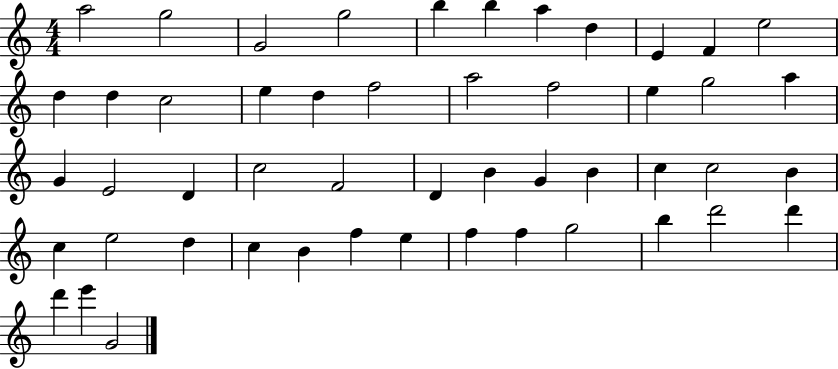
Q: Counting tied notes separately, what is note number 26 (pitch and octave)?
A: C5